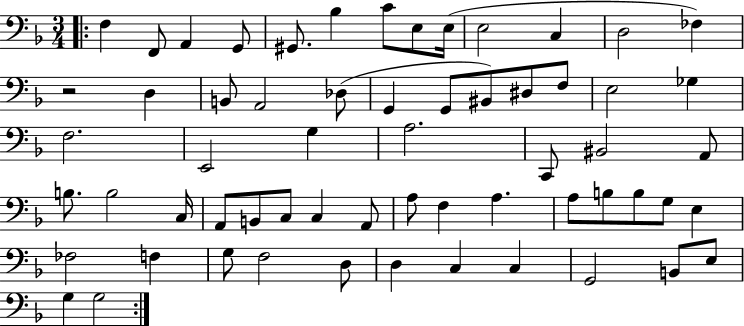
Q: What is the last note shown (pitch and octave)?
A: G3